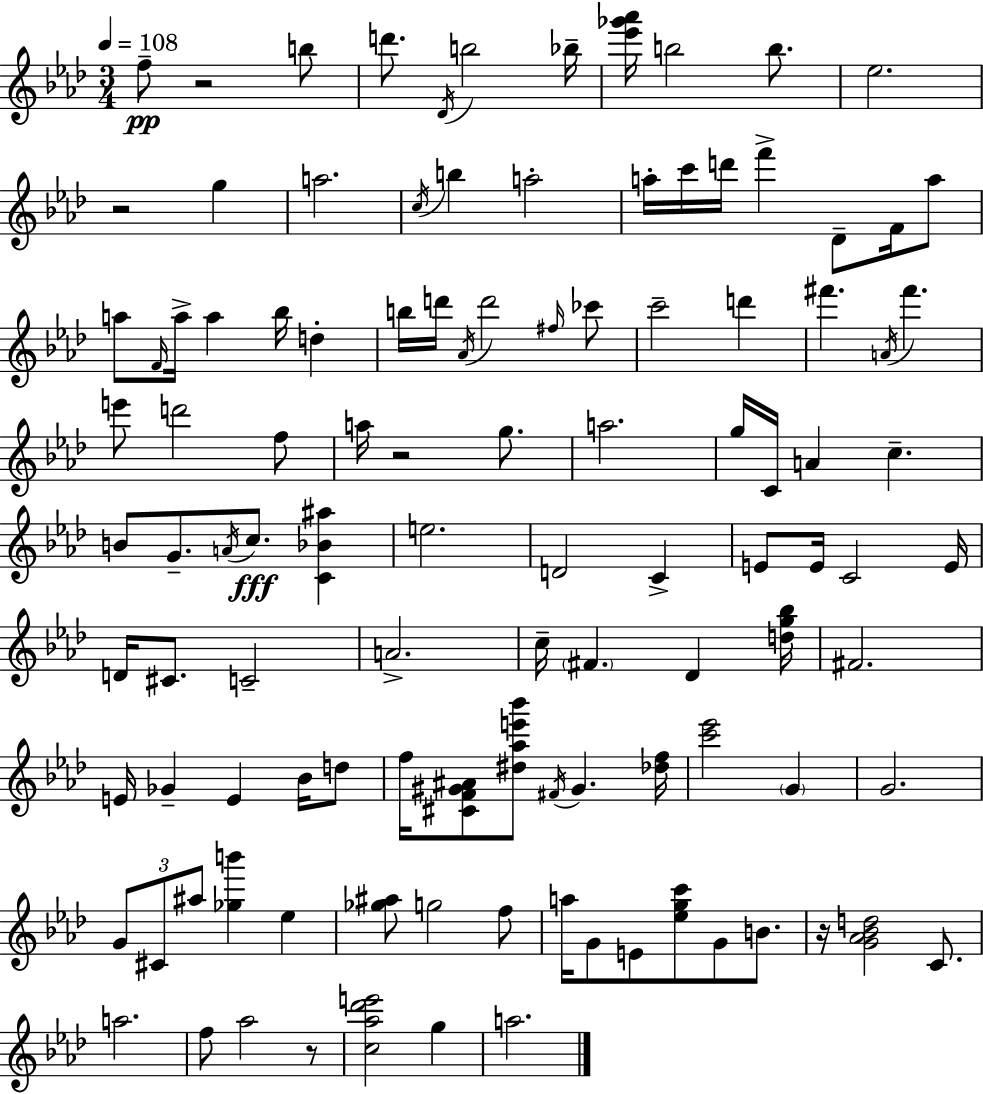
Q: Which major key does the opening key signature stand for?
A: Ab major